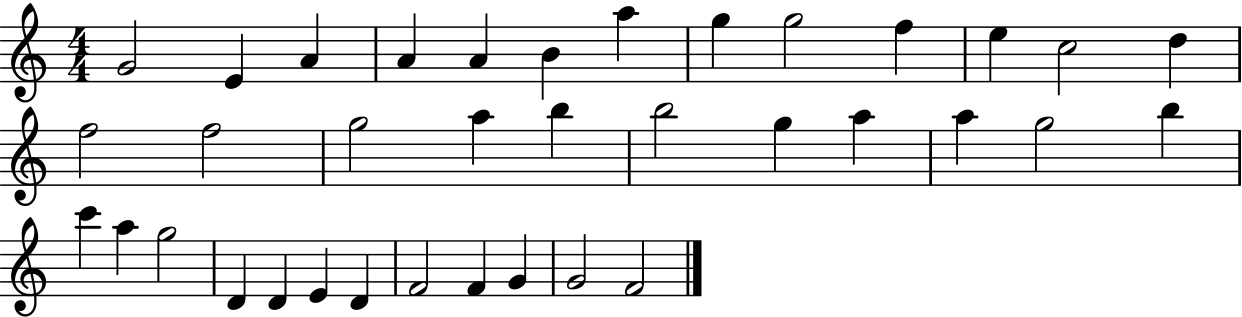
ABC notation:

X:1
T:
M:4/4
L:1/8
K:C
G4 E2 A2 | A2 A2 B2 a2 | g2 g4 f2 | e2 c4 d2 |
f4 f4 | g4 a2 b2 | b4 g2 a2 | a2 g4 b2 |
c'2 a2 g4 | D2 D2 E2 D2 | F4 F2 G2 | G4 F4 |]